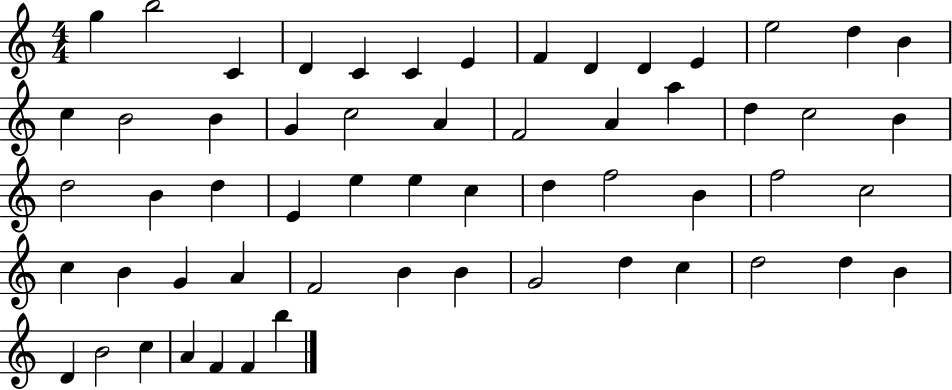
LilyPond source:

{
  \clef treble
  \numericTimeSignature
  \time 4/4
  \key c \major
  g''4 b''2 c'4 | d'4 c'4 c'4 e'4 | f'4 d'4 d'4 e'4 | e''2 d''4 b'4 | \break c''4 b'2 b'4 | g'4 c''2 a'4 | f'2 a'4 a''4 | d''4 c''2 b'4 | \break d''2 b'4 d''4 | e'4 e''4 e''4 c''4 | d''4 f''2 b'4 | f''2 c''2 | \break c''4 b'4 g'4 a'4 | f'2 b'4 b'4 | g'2 d''4 c''4 | d''2 d''4 b'4 | \break d'4 b'2 c''4 | a'4 f'4 f'4 b''4 | \bar "|."
}